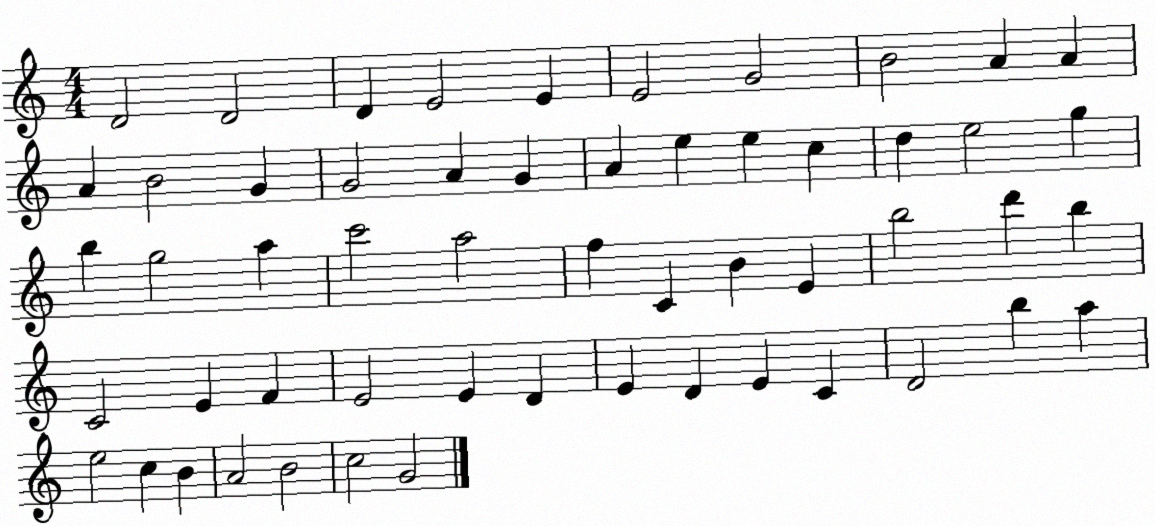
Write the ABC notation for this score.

X:1
T:
M:4/4
L:1/8
K:C
D4 D4 | D2 E4 E2 | E4 G4 | B4 A2 A2 |
A2 B4 G2 | G4 A2 G2 | A2 e2 e2 c2 | d2 e4 g2 |
b2 g4 a2 | c'4 a4 | f2 C2 B2 E2 | b4 d'2 b2 |
C4 E2 F2 | E4 E2 D2 | E2 D2 E2 C2 | D4 b2 a2 |
e4 c2 B2 | A4 B4 | c4 G4 |]